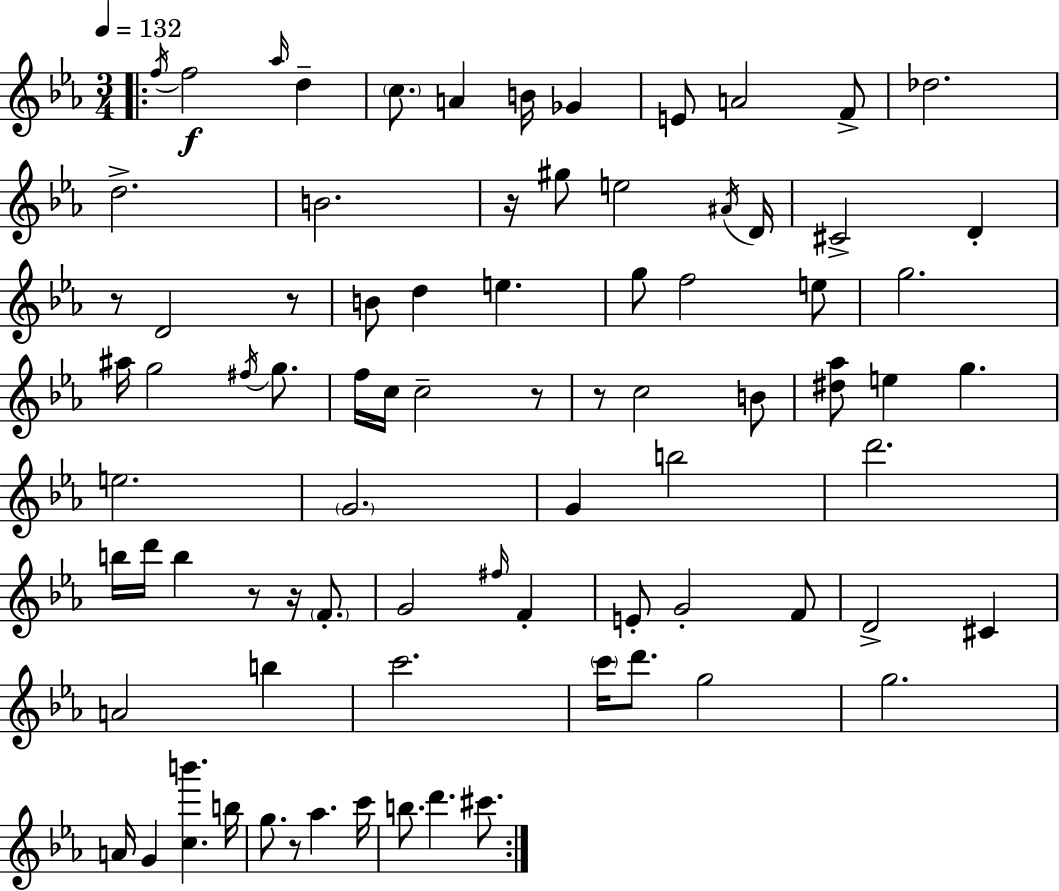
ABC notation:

X:1
T:
M:3/4
L:1/8
Q:1/4=132
K:Eb
|: {/f/2} !f!f4 {a/2} !tenuto!d2 | c3/2 =A2 =B/2 _G2 | =E =A4 !accent!F | _d6 |
!accent!d6 | =B6 | z/2 ^g =e4 {/^A/2} D/2 | !accent!^C4 .D2 |
z D4 z | =B d2 =e3 | g f4 =e | g6 |
^a/2 g4 {/^f/2} g3/2 | f/2 c/2 !tenuto!c4 z | z c4 =B | [^da] =e2 g3 |
=e6 | G6 | G2 =b4 | d'6 |
=b/2 d'/2 =b2 z z/2 .F3/2 | G4 {^f/2} .=F2 | .=E .G4 F | !accent!D4 ^C2 |
=A4 =b2 | c'6 | c'/2 d'3/2 g4 | g6 |
=A/2 G2 [c=b']3 =b/2 | g3/2 z a3 c'/2 | =b3/2 d'3 ^c'3/2 :|